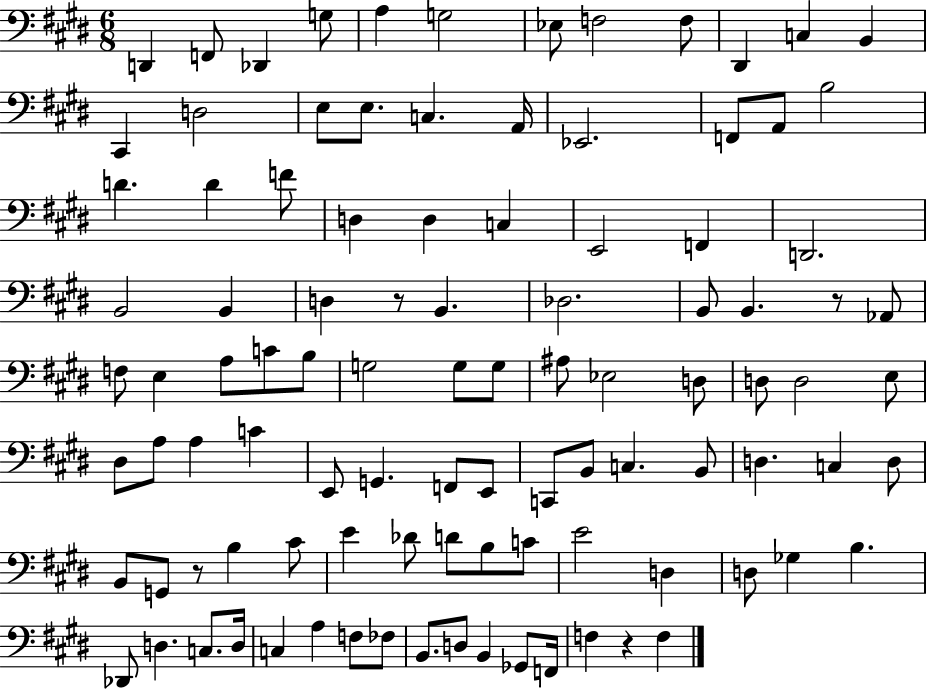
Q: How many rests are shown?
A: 4